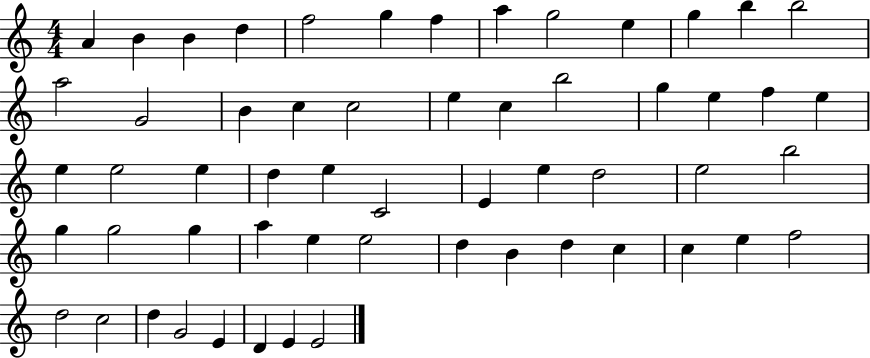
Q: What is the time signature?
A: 4/4